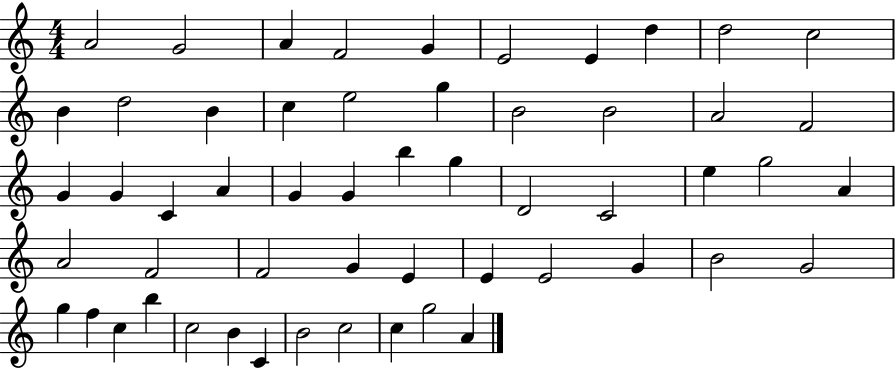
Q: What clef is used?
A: treble